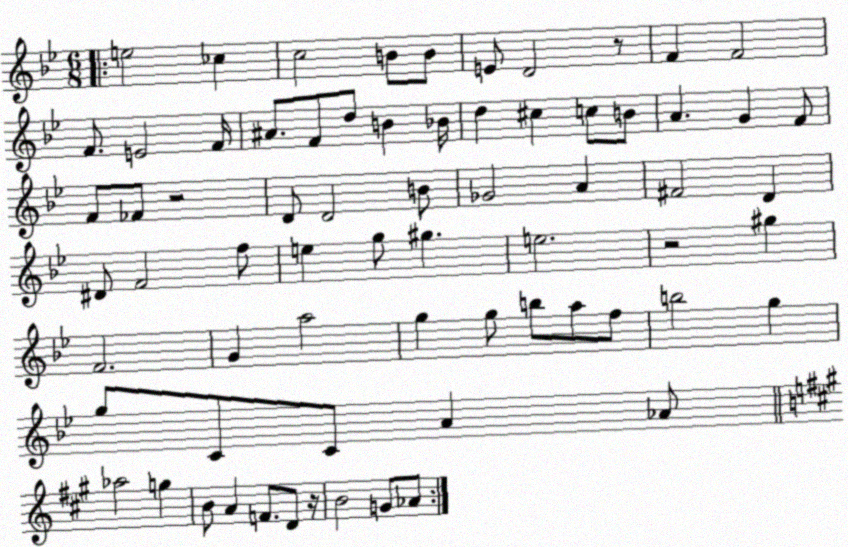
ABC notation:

X:1
T:
M:6/8
L:1/8
K:Bb
|: =e4 _c2 | c4 =B =B | =E D4 z | F2 F4 |
F3/2 =E4 F/2 | ^A3/2 F d =B2 _B/2 | d2 ^c2 =c =B | A3 G2 F |
F _F z4 | D D4 =B | _G4 A2 | ^F4 D2 |
^D F4 f | =e2 g ^g3 | =e6 | z4 ^g2 |
F6 | G2 a4 | g2 g =b a f | =b4 g2 |
g C C A2 _A ||
K:A
_a4 =g2 | B A2 =F3/2 D z/2 | B4 =G _A :|